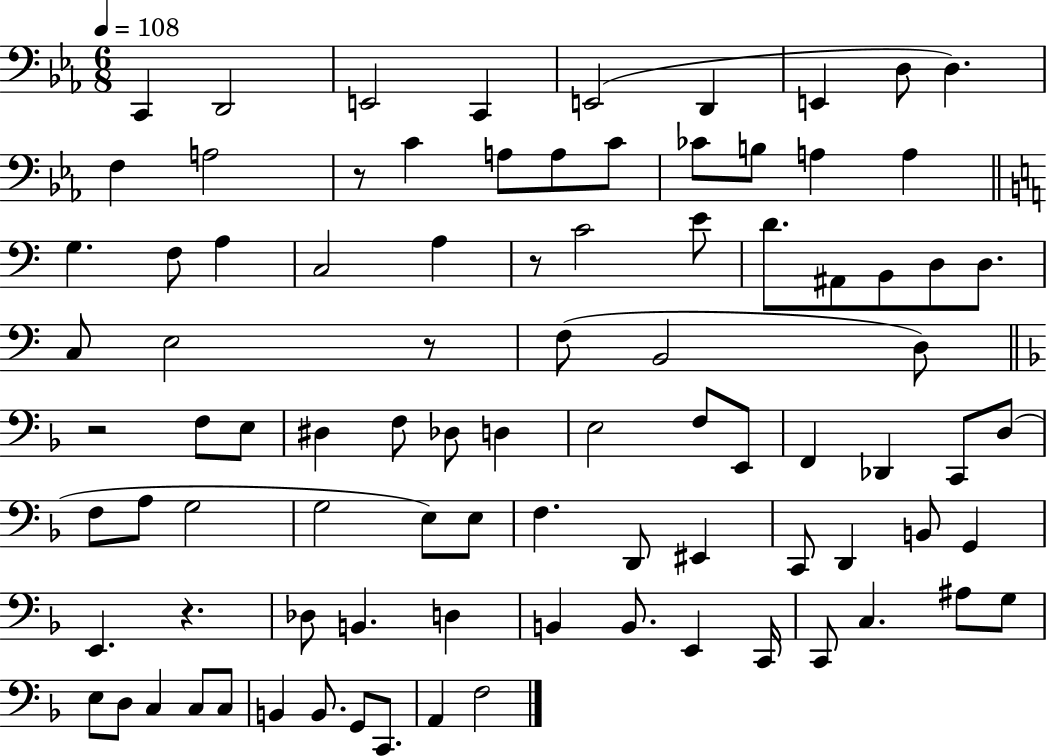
{
  \clef bass
  \numericTimeSignature
  \time 6/8
  \key ees \major
  \tempo 4 = 108
  c,4 d,2 | e,2 c,4 | e,2( d,4 | e,4 d8 d4.) | \break f4 a2 | r8 c'4 a8 a8 c'8 | ces'8 b8 a4 a4 | \bar "||" \break \key c \major g4. f8 a4 | c2 a4 | r8 c'2 e'8 | d'8. ais,8 b,8 d8 d8. | \break c8 e2 r8 | f8( b,2 d8) | \bar "||" \break \key f \major r2 f8 e8 | dis4 f8 des8 d4 | e2 f8 e,8 | f,4 des,4 c,8 d8( | \break f8 a8 g2 | g2 e8) e8 | f4. d,8 eis,4 | c,8 d,4 b,8 g,4 | \break e,4. r4. | des8 b,4. d4 | b,4 b,8. e,4 c,16 | c,8 c4. ais8 g8 | \break e8 d8 c4 c8 c8 | b,4 b,8. g,8 c,8. | a,4 f2 | \bar "|."
}